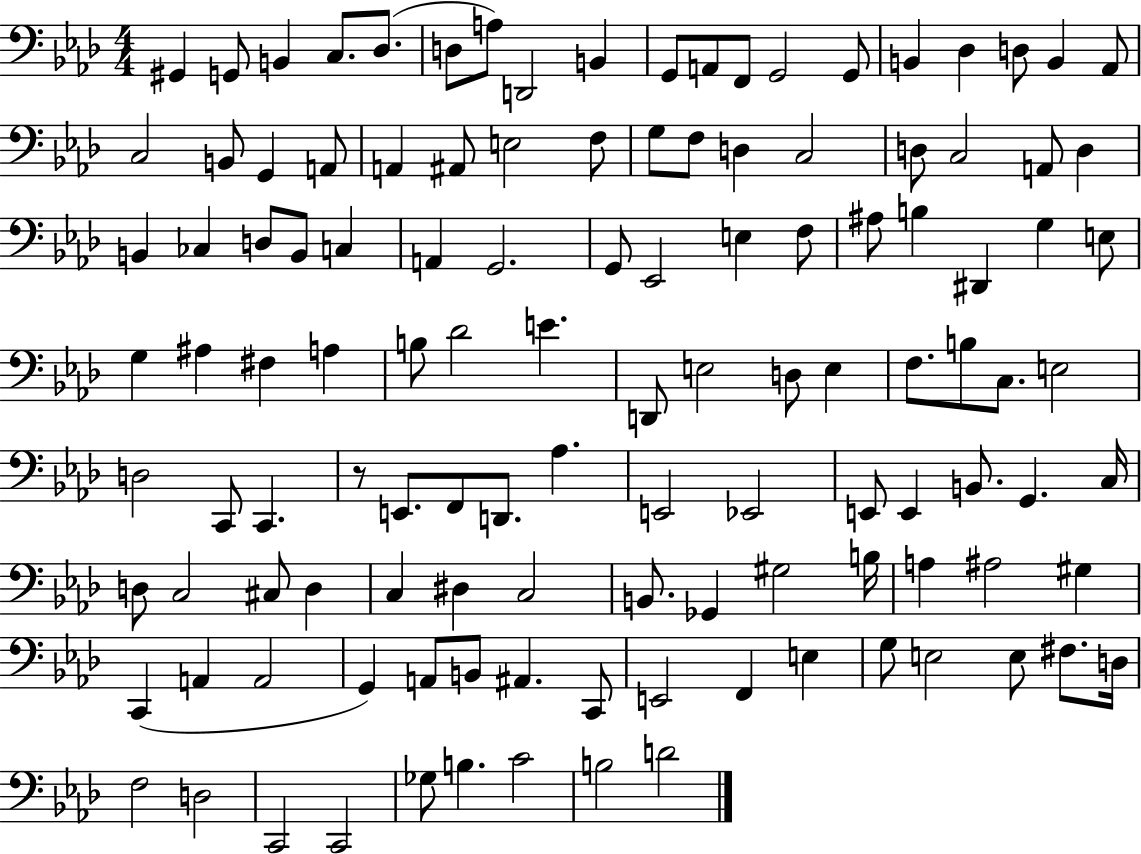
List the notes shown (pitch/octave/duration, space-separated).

G#2/q G2/e B2/q C3/e. Db3/e. D3/e A3/e D2/h B2/q G2/e A2/e F2/e G2/h G2/e B2/q Db3/q D3/e B2/q Ab2/e C3/h B2/e G2/q A2/e A2/q A#2/e E3/h F3/e G3/e F3/e D3/q C3/h D3/e C3/h A2/e D3/q B2/q Cb3/q D3/e B2/e C3/q A2/q G2/h. G2/e Eb2/h E3/q F3/e A#3/e B3/q D#2/q G3/q E3/e G3/q A#3/q F#3/q A3/q B3/e Db4/h E4/q. D2/e E3/h D3/e E3/q F3/e. B3/e C3/e. E3/h D3/h C2/e C2/q. R/e E2/e. F2/e D2/e. Ab3/q. E2/h Eb2/h E2/e E2/q B2/e. G2/q. C3/s D3/e C3/h C#3/e D3/q C3/q D#3/q C3/h B2/e. Gb2/q G#3/h B3/s A3/q A#3/h G#3/q C2/q A2/q A2/h G2/q A2/e B2/e A#2/q. C2/e E2/h F2/q E3/q G3/e E3/h E3/e F#3/e. D3/s F3/h D3/h C2/h C2/h Gb3/e B3/q. C4/h B3/h D4/h